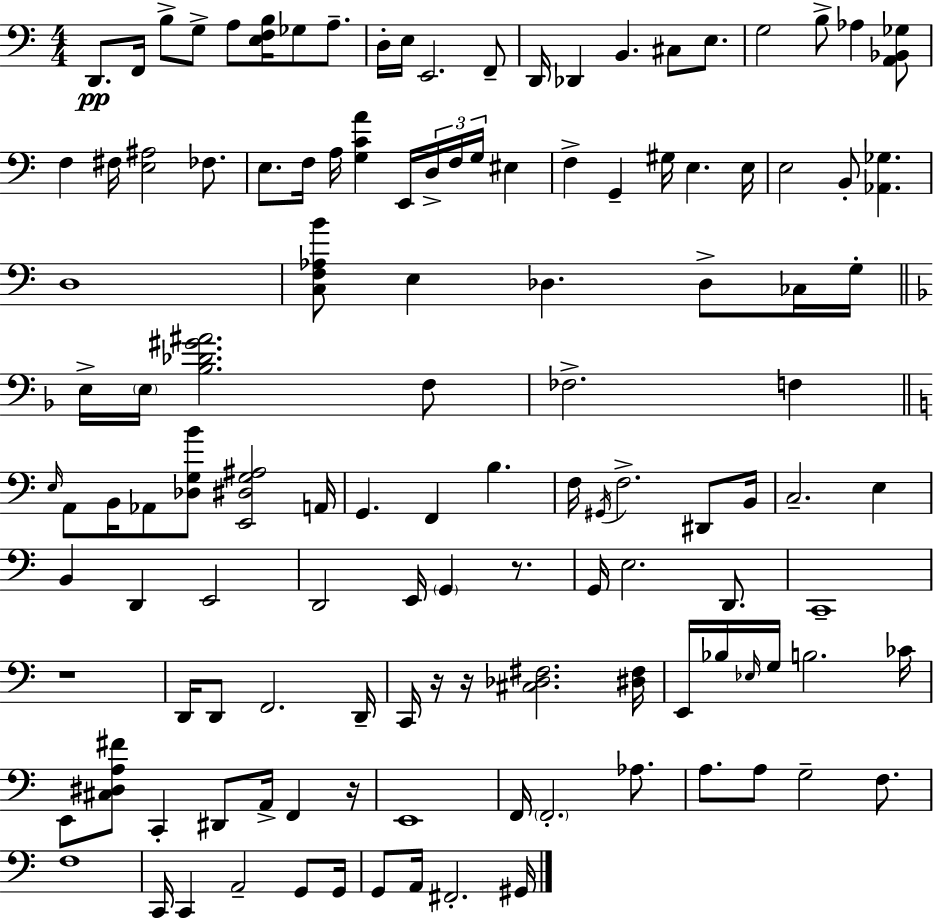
D2/e. F2/s B3/e G3/e A3/e [E3,F3,B3]/s Gb3/e A3/e. D3/s E3/s E2/h. F2/e D2/s Db2/q B2/q. C#3/e E3/e. G3/h B3/e Ab3/q [A2,Bb2,Gb3]/e F3/q F#3/s [E3,A#3]/h Fb3/e. E3/e. F3/s A3/s [G3,C4,A4]/q E2/s 3(D3/s F3/s G3/s) E#3/q F3/q G2/q G#3/s E3/q. E3/s E3/h B2/e [Ab2,Gb3]/q. D3/w [C3,F3,Ab3,B4]/e E3/q Db3/q. Db3/e Cb3/s G3/s E3/s E3/s [Bb3,Db4,G#4,A#4]/h. F3/e Fb3/h. F3/q {E3/s} A2/e B2/s Ab2/e [Db3,G3,B4]/e [E2,D#3,G3,A#3]/h A2/s G2/q. F2/q B3/q. F3/s {G#2/s} F3/h. D#2/e B2/s C3/h. E3/q B2/q D2/q E2/h D2/h E2/s G2/q R/e. G2/s E3/h. D2/e. C2/w R/w D2/s D2/e F2/h. D2/s C2/s R/s R/s [C#3,Db3,F#3]/h. [D#3,F#3]/s E2/s Bb3/s {Eb3/s} G3/s B3/h. Cb4/s E2/e [C#3,D#3,A3,F#4]/e C2/q D#2/e A2/s F2/q R/s E2/w F2/s F2/h. Ab3/e. A3/e. A3/e G3/h F3/e. F3/w C2/s C2/q A2/h G2/e G2/s G2/e A2/s F#2/h. G#2/s